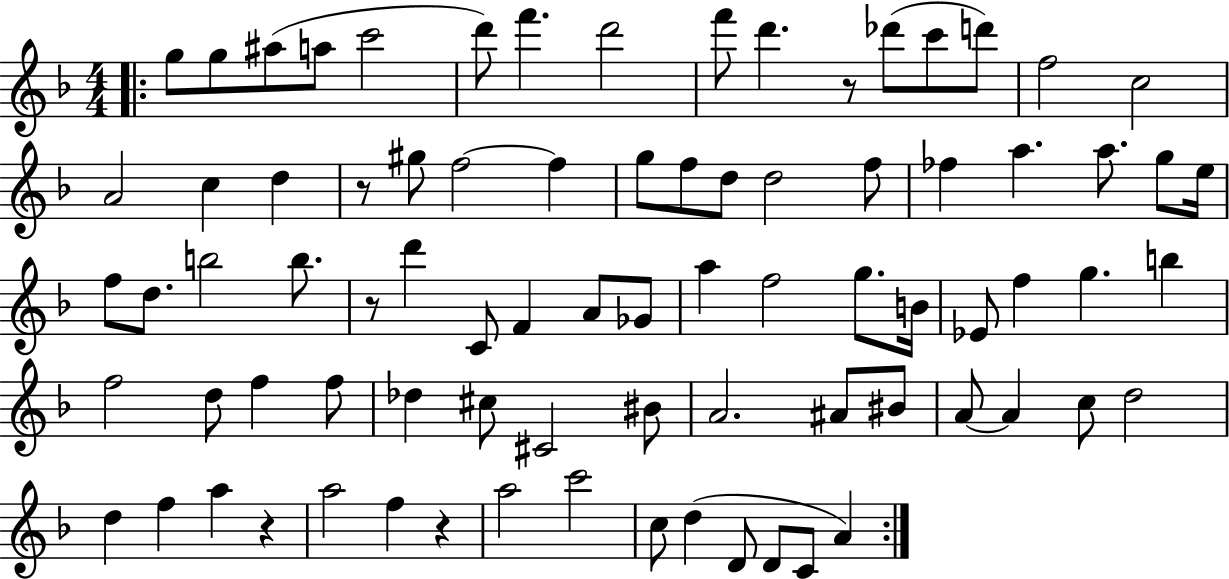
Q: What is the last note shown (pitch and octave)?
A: A4